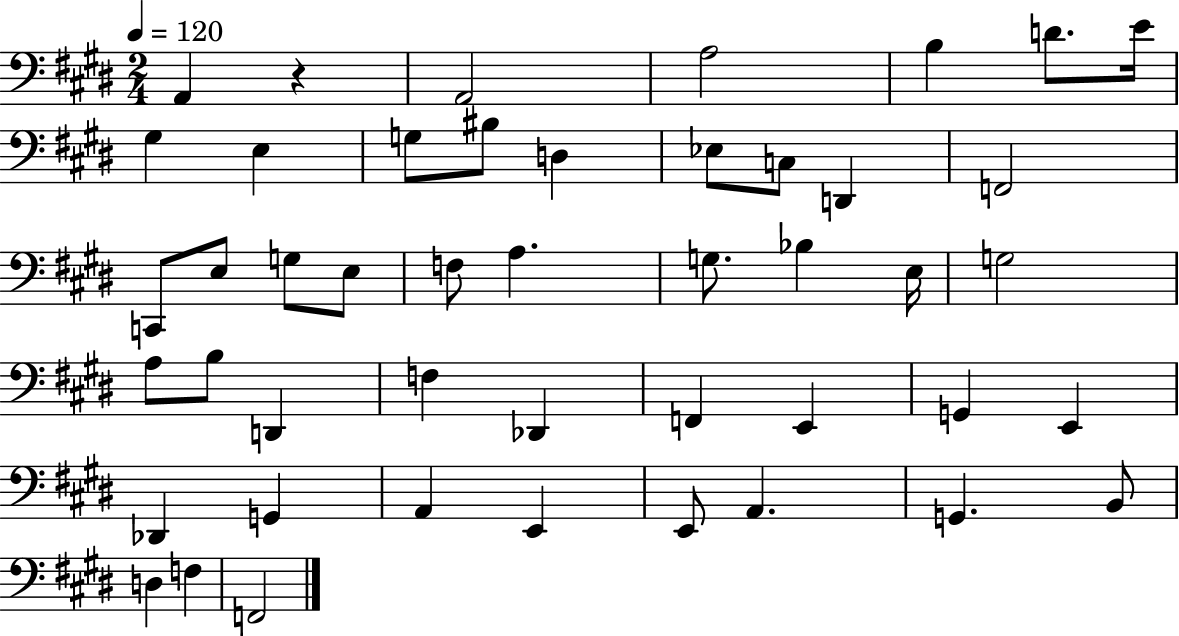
X:1
T:
M:2/4
L:1/8
Q:1/4=120
K:E clef=bass
A,,2 z2 | A,,4 | A,4 | B,2 =D3/2 E/2 |
G,2 E,2 | =G, ^B, =D,2 | _E, =C, =D,,2 | =F,,4 |
=C,, E, =G, E, | =F, A,3 | =G,3/2 _B,2 E,/2 | =G,4 |
A, B, =D,,2 | =F,2 _D,,2 | =F,,2 E,,2 | =G,,2 E,,2 |
_D,,2 =G,,2 | A,,2 E,,2 | E,, A,,3 | =G,,3 B,, |
=D,2 =F,2 | =F,,4 |]